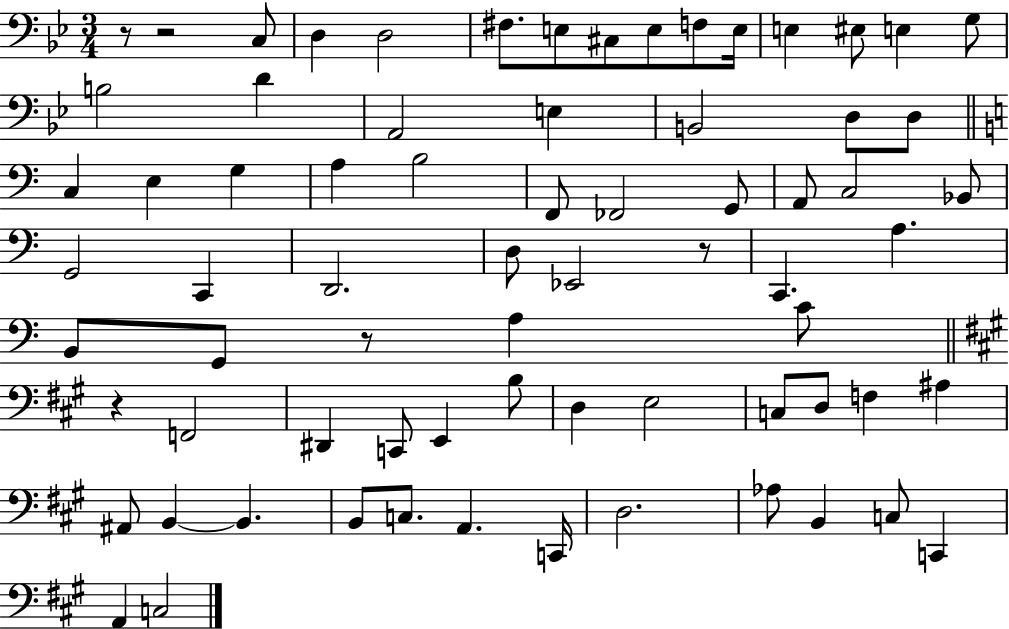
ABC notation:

X:1
T:
M:3/4
L:1/8
K:Bb clef=bass
z z4 C, | D,2 D,4 | ^F,3/2 =E, ^C, =E, =F, =E,/2 | =E,2 ^E, =E,2 G, |
=B,4 D2 | A,,4 =E,2 | =B,,4 D, D, ||
K:C clef=bass
C,2 E,2 G,2 | A,2 B,4 | F,, _F,,4 G,, | A,, C,4 _B,, |
G,,4 C,,2 | D,,6 | D, _E,,4 z | C,,3 A,3 |
B,, G,, z A,2 C ||
K:A clef=bass
z2 =F,,4 | ^D,,2 =C,, E,,2 B, | D,2 E,4 | =C, D, =F,2 ^A,2 |
^A,, B,,2- B,,3 | B,, =C,3/2 A,,3 =C,,/2 | D,6 | _A, B,,2 =C, =C,,2 |
A,,2 =C,4 |]